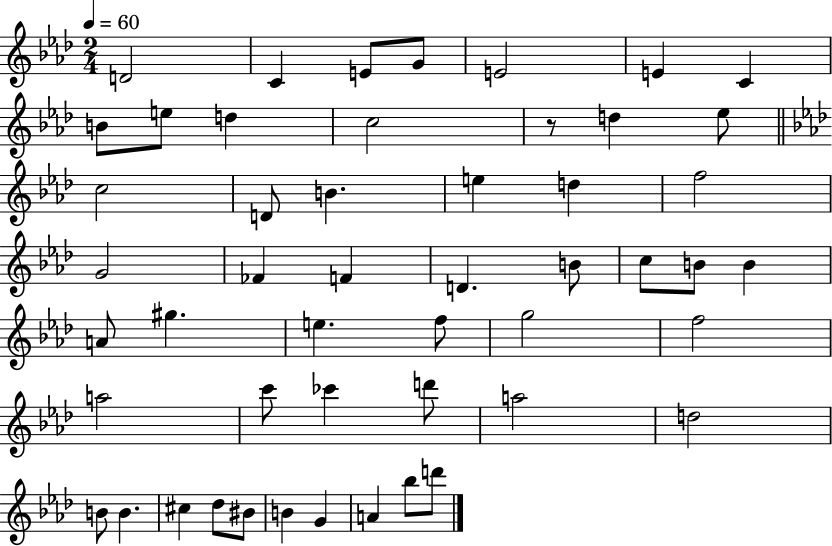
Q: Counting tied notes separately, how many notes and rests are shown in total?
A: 50